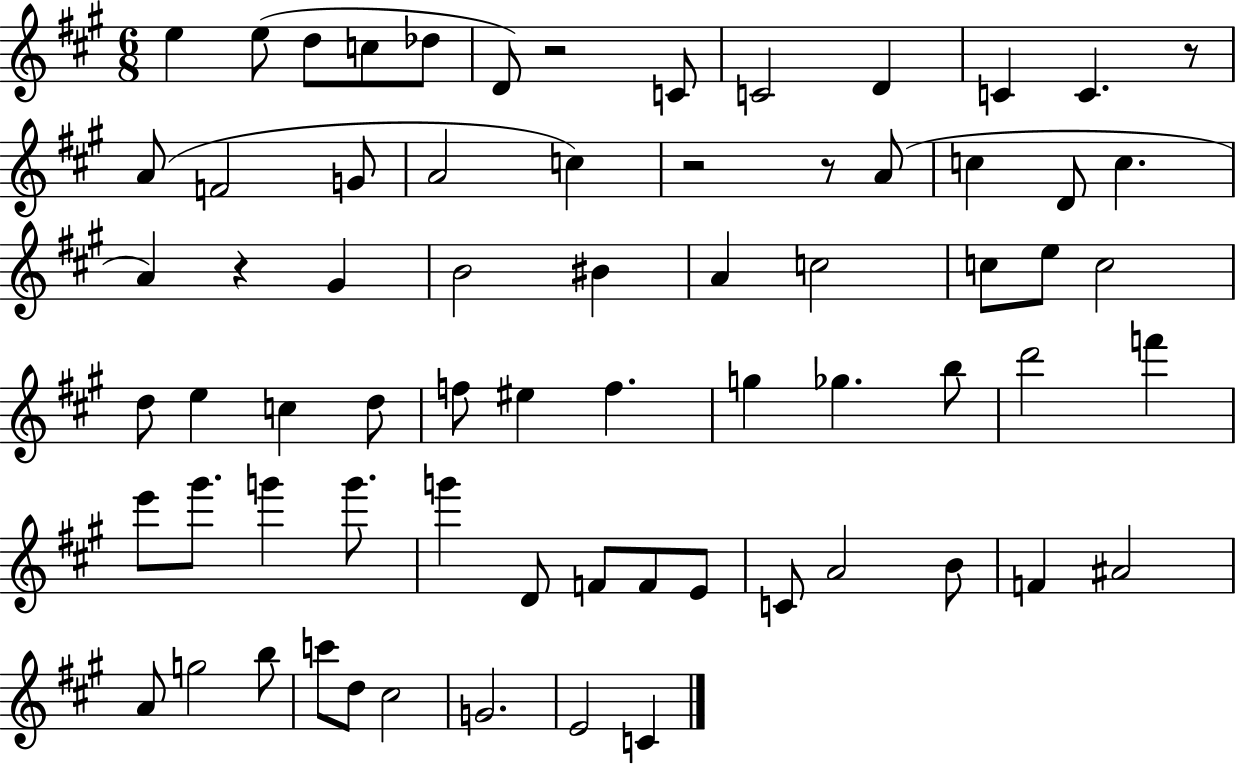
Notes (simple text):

E5/q E5/e D5/e C5/e Db5/e D4/e R/h C4/e C4/h D4/q C4/q C4/q. R/e A4/e F4/h G4/e A4/h C5/q R/h R/e A4/e C5/q D4/e C5/q. A4/q R/q G#4/q B4/h B#4/q A4/q C5/h C5/e E5/e C5/h D5/e E5/q C5/q D5/e F5/e E#5/q F5/q. G5/q Gb5/q. B5/e D6/h F6/q E6/e G#6/e. G6/q G6/e. G6/q D4/e F4/e F4/e E4/e C4/e A4/h B4/e F4/q A#4/h A4/e G5/h B5/e C6/e D5/e C#5/h G4/h. E4/h C4/q